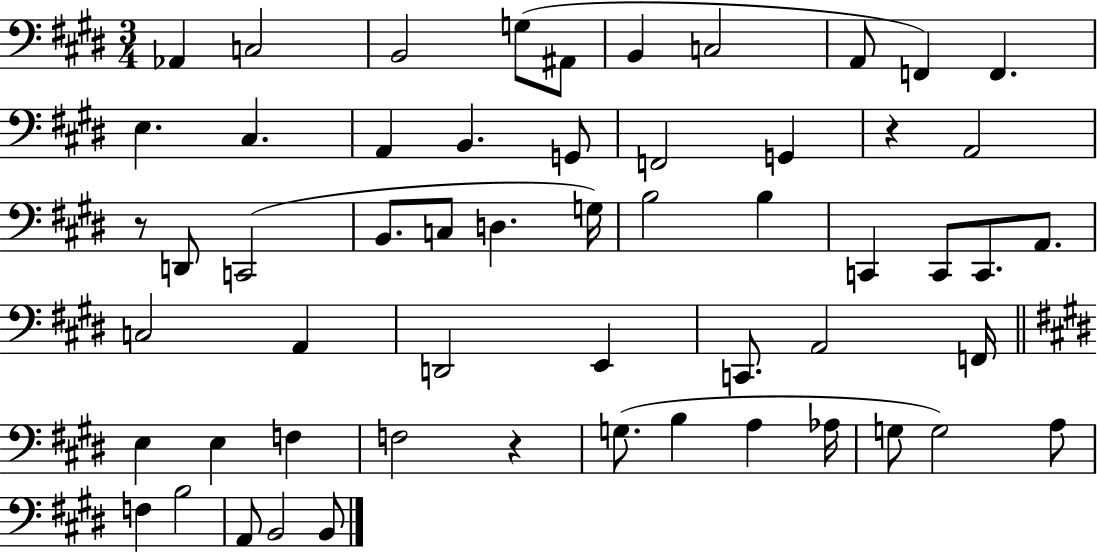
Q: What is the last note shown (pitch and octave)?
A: B2